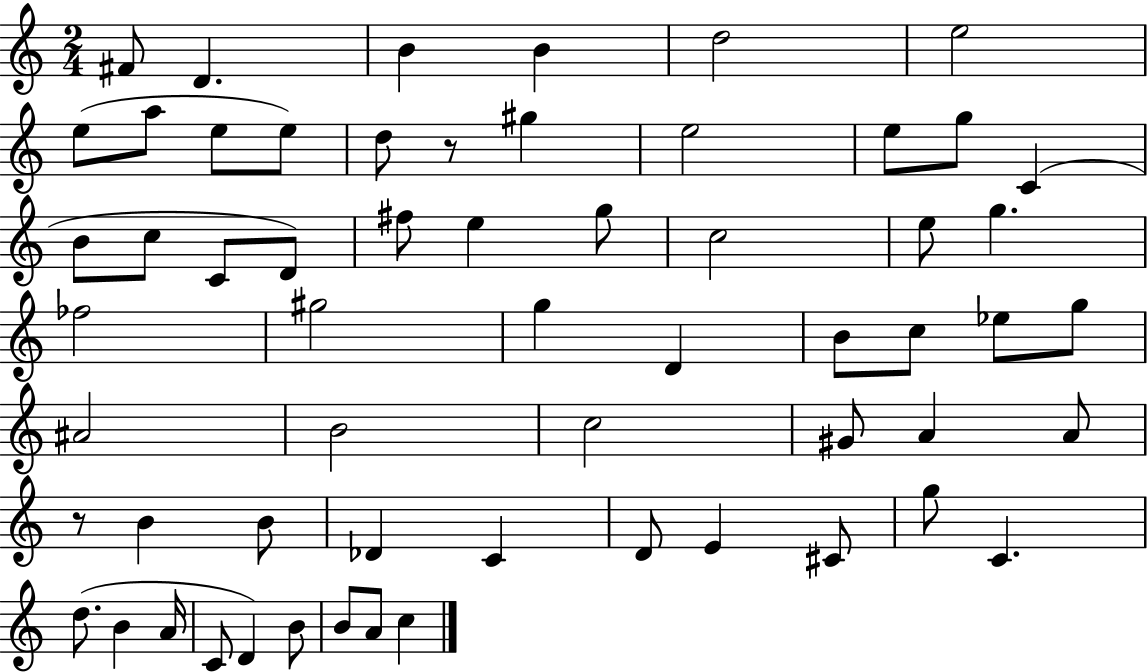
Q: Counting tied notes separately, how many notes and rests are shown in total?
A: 60